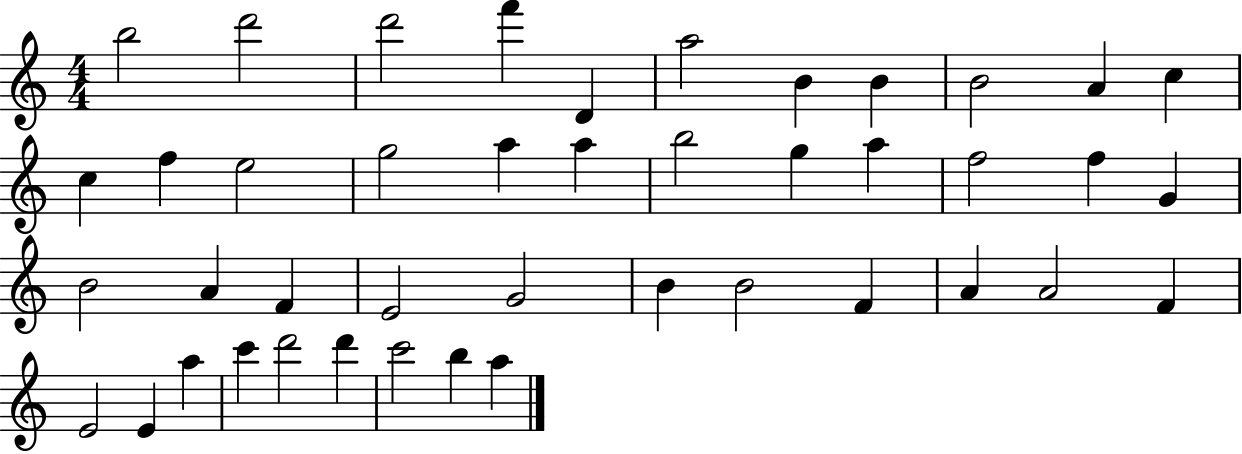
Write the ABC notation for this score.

X:1
T:
M:4/4
L:1/8
K:C
b4 d'4 | d'4 f'2 D2 | a4 B2 B2 | B4 A2 c2 |
c2 f2 e4 | g4 a2 a2 | b4 g2 a2 | f4 f2 G2 |
B4 A2 F2 | E4 G4 | B2 B4 F2 | A2 A4 F2 |
E4 E2 a2 | c'2 d'4 d'2 | c'4 b2 a2 |]